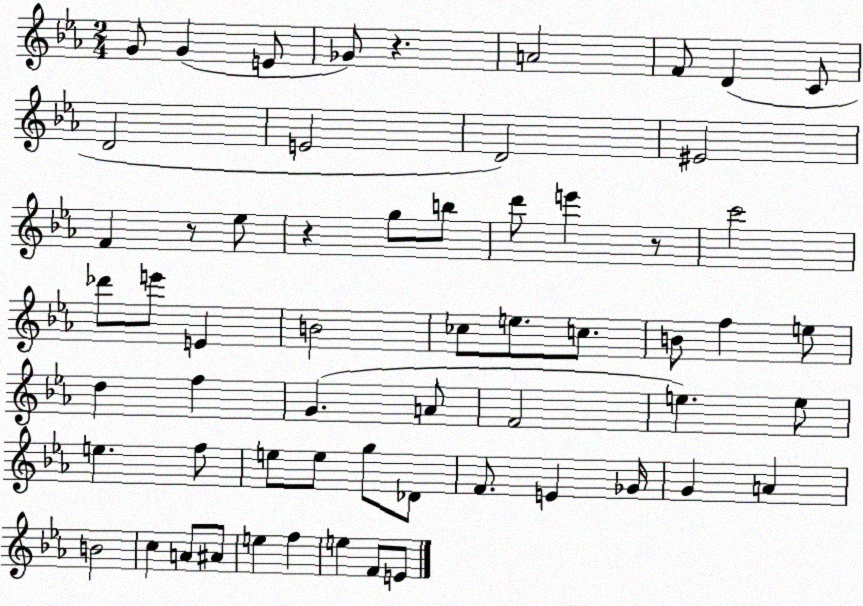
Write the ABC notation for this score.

X:1
T:
M:2/4
L:1/8
K:Eb
G (G2 =E | _G) z3 | =A4 | F (D2 C |
D4 | =E4 | D4) | ^E4 |
F2 z e | z2 g =b | d' =e'2 z | c'4 |
_d' =e' =E2 | =B4 | _c =e3/2 =c3/2 | =B f2 =e |
d2 f2 | (G3 =A | F4 | =e3) =e |
=e3 f | =e =e g _D | F3/2 =E2 _G/2 | G2 =A2 |
=B4 | c2 =A ^A | =e2 f2 | =e2 F =E |]